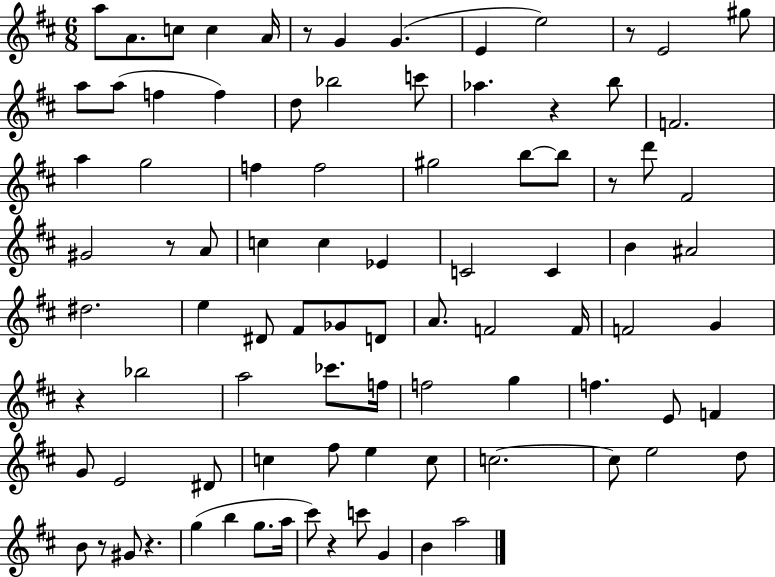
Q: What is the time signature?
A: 6/8